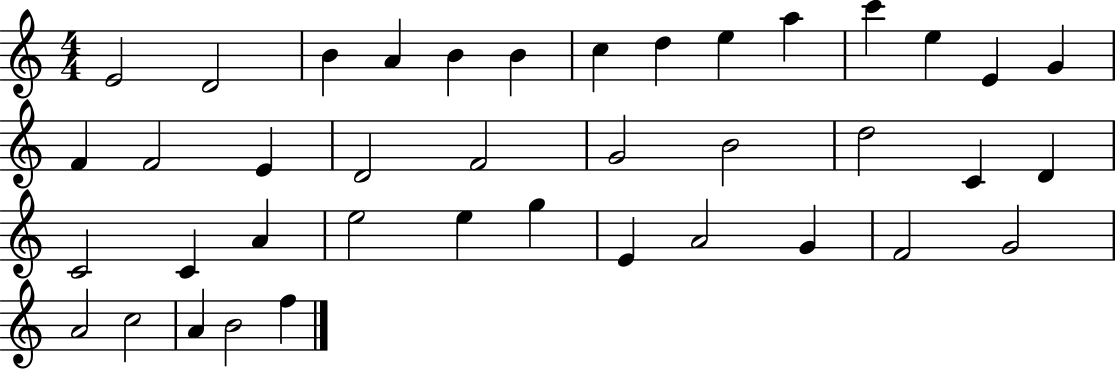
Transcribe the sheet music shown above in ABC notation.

X:1
T:
M:4/4
L:1/8
K:C
E4 D4 | B2 A2 B2 B2 | c2 d2 e2 a2 | c'2 e2 E2 G2 |
F2 F4 E2 | D4 F4 | G4 B4 | d4 C2 D2 |
C4 C2 A2 | e4 e2 g2 | E2 A4 G2 | F4 G4 |
A4 c4 | A2 B4 f2 |]